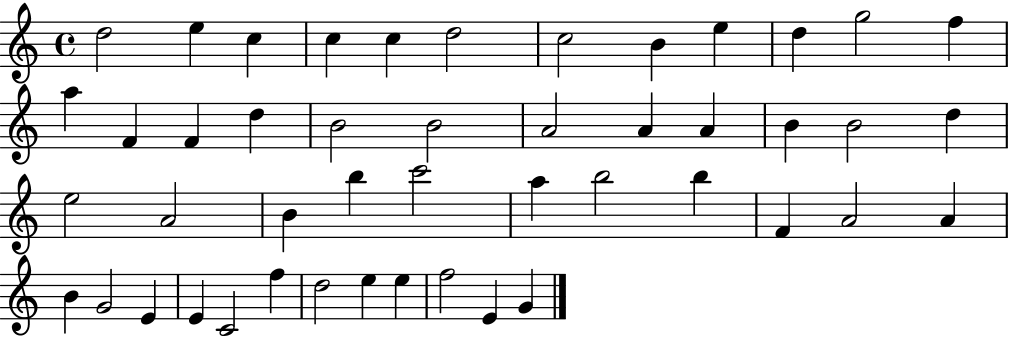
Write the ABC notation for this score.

X:1
T:
M:C
L:1/8
K:C
d4 e2 c2 | c2 c2 d4 | c4 B2 e2 | d2 g4 f2 |
a2 F2 F2 d2 | B4 B4 | A4 A2 A2 | B2 B4 d2 |
e4 A4 | B2 b2 c'4 | a2 b4 b2 | F2 A4 A2 |
B2 G4 E2 | E2 C4 f2 | d4 e2 e2 | f4 E2 G2 |]